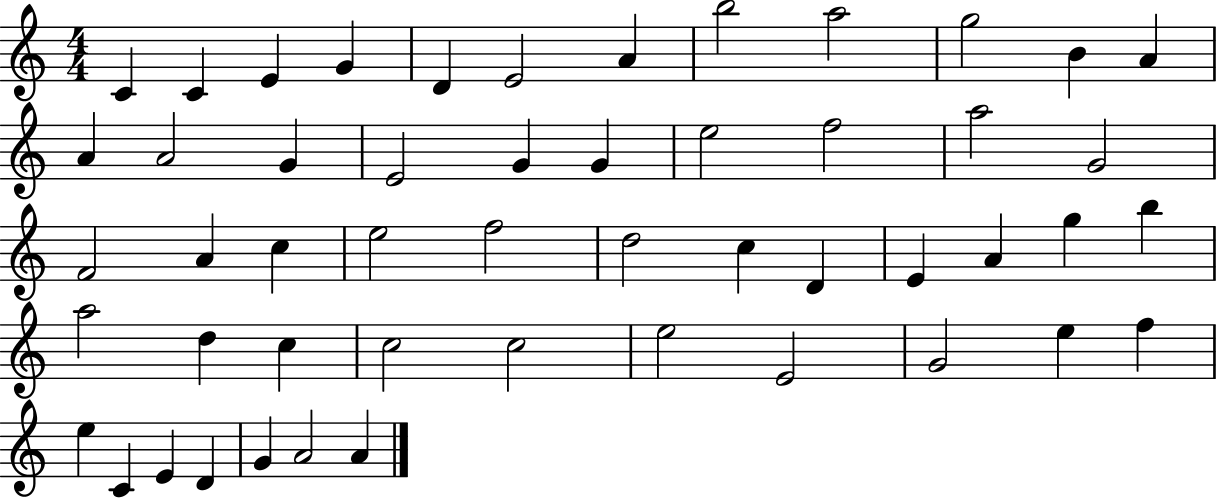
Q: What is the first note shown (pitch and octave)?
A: C4